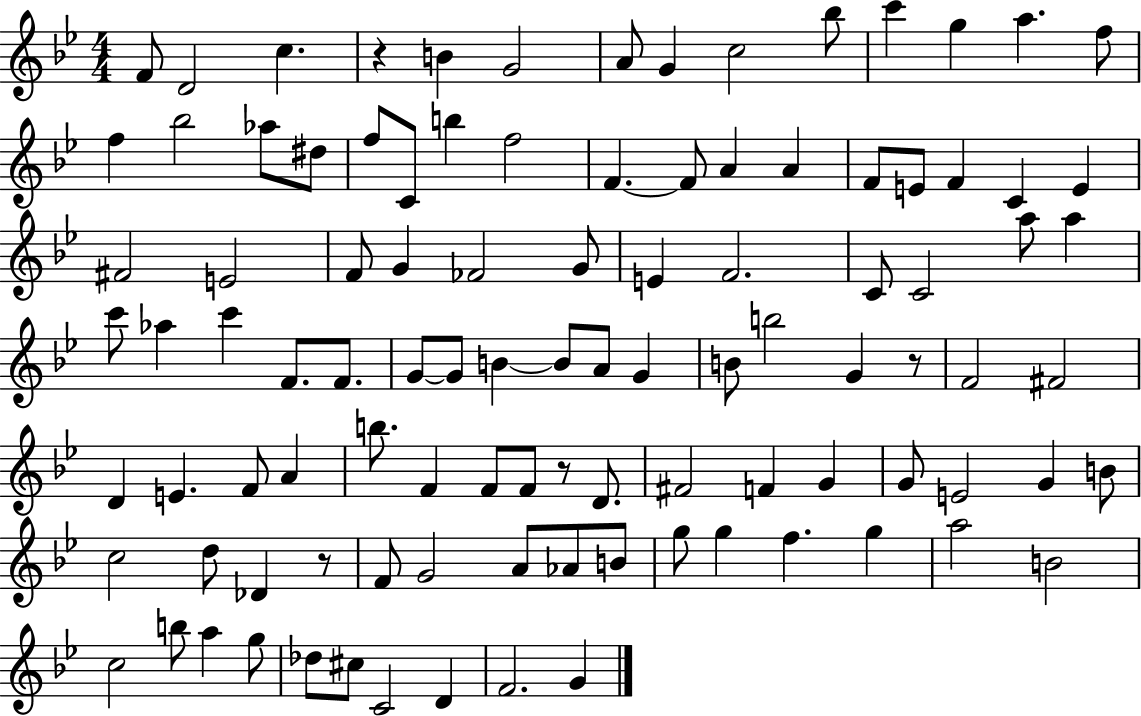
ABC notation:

X:1
T:
M:4/4
L:1/8
K:Bb
F D4 c3 | z2 =B2 G4 | A G2 c4 b | c'2 g2 a3 f |
f2 b4 _a ^d | f C =b2 f4 | F3- F A2 A2 | F =E F2 C2 =E2 |
^F4 =E4 | F G2 _F4 G | =E2 F6 | C C4 a a2 |
c' _a2 c'2 F3/2 F3/2 | G- G =B2- =B A G2 | =B =b4 G2 z | F4 ^F4 |
D2 =E3 F A2 | =b3/2 F2 F F z D3/2 | ^F4 =F2 G2 | G =E4 G2 =B |
c4 d _D2 z | F G4 A _A =B | g g2 f3 g2 | a4 =B4 |
c4 =b a2 g | _d ^c =C4 =D2 | F6 G2 |]